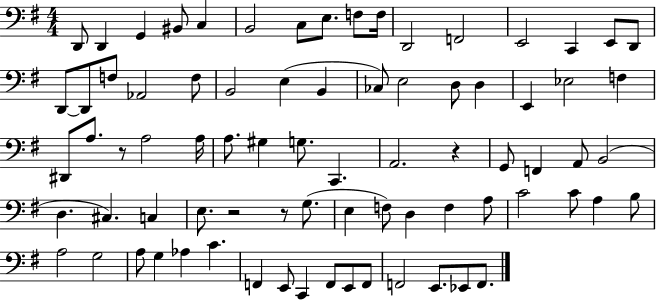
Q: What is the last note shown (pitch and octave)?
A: F2